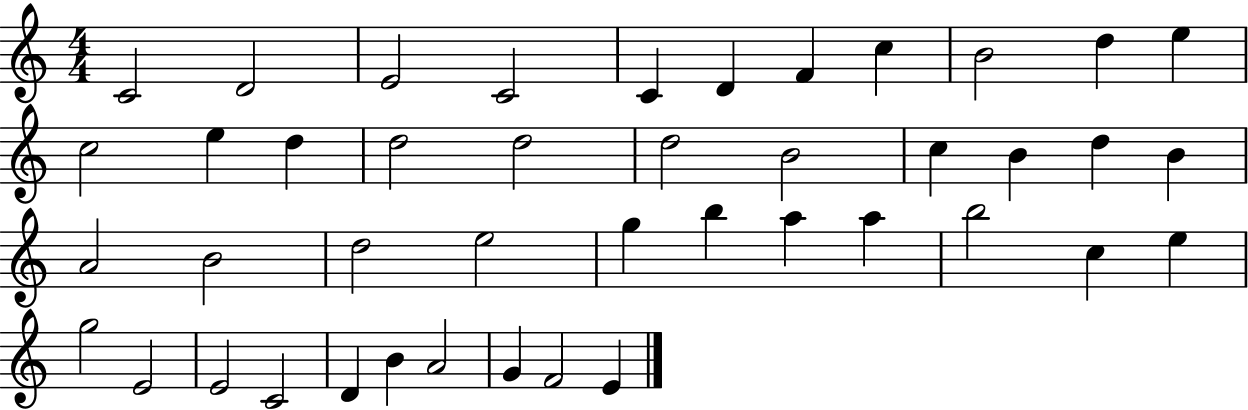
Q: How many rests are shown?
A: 0